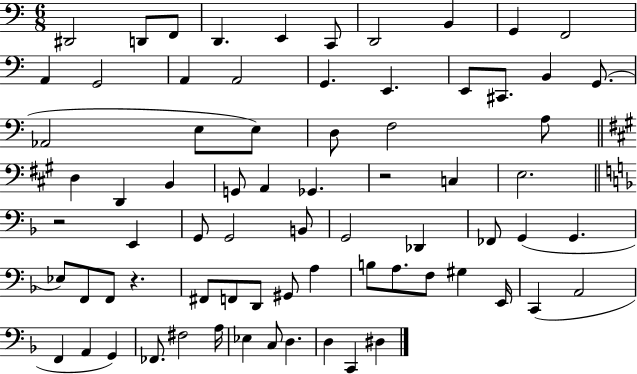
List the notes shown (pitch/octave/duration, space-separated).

D#2/h D2/e F2/e D2/q. E2/q C2/e D2/h B2/q G2/q F2/h A2/q G2/h A2/q A2/h G2/q. E2/q. E2/e C#2/e. B2/q G2/e. Ab2/h E3/e E3/e D3/e F3/h A3/e D3/q D2/q B2/q G2/e A2/q Gb2/q. R/h C3/q E3/h. R/h E2/q G2/e G2/h B2/e G2/h Db2/q Fb2/e G2/q G2/q. Eb3/e F2/e F2/e R/q. F#2/e F2/e D2/e G#2/e A3/q B3/e A3/e. F3/e G#3/q E2/s C2/q A2/h F2/q A2/q G2/q Fb2/e. F#3/h A3/s Eb3/q C3/e D3/q. D3/q C2/q D#3/q